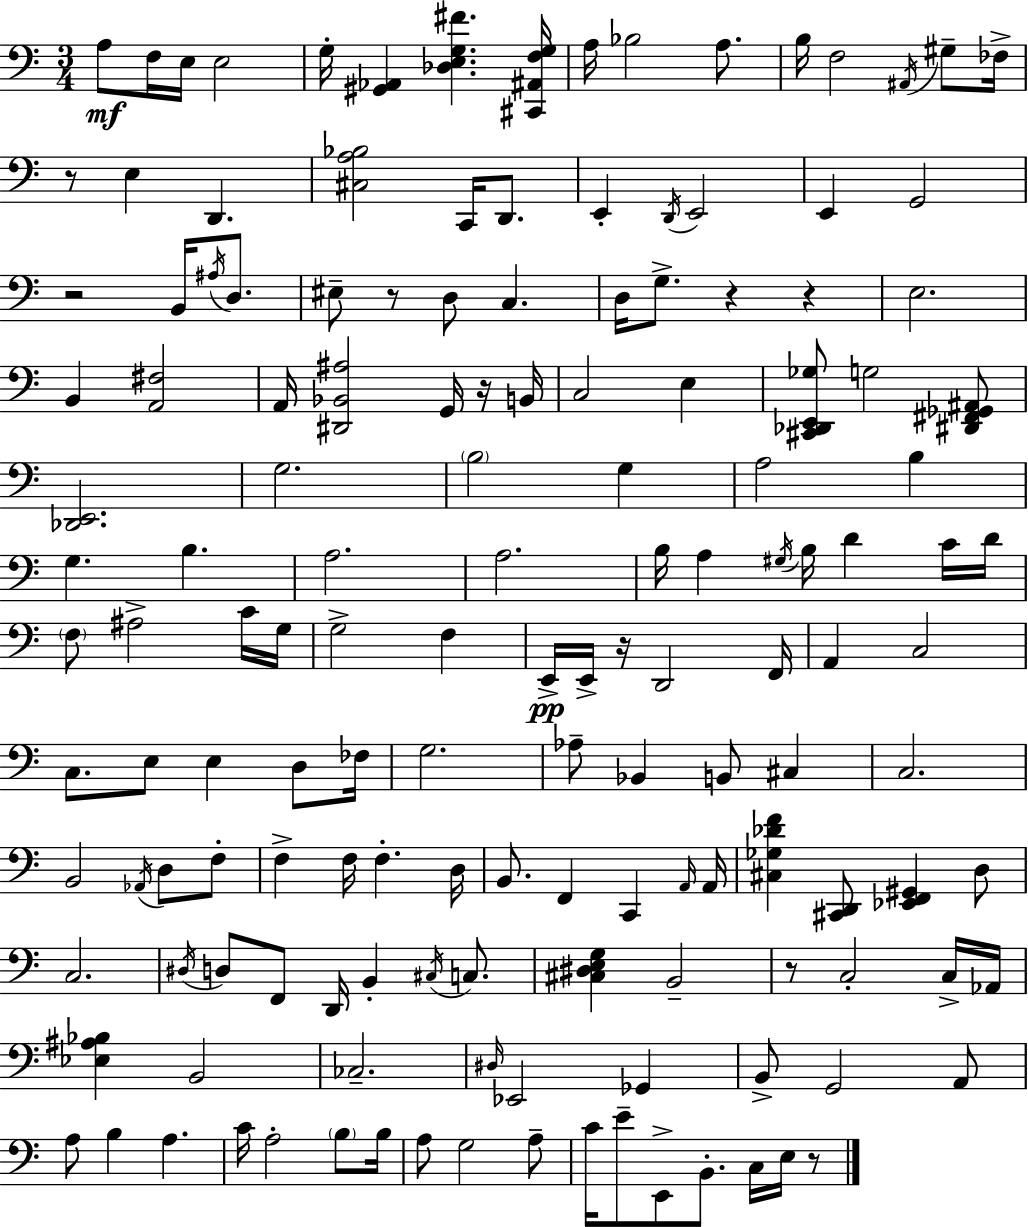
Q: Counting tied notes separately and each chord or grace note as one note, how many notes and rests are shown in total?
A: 150